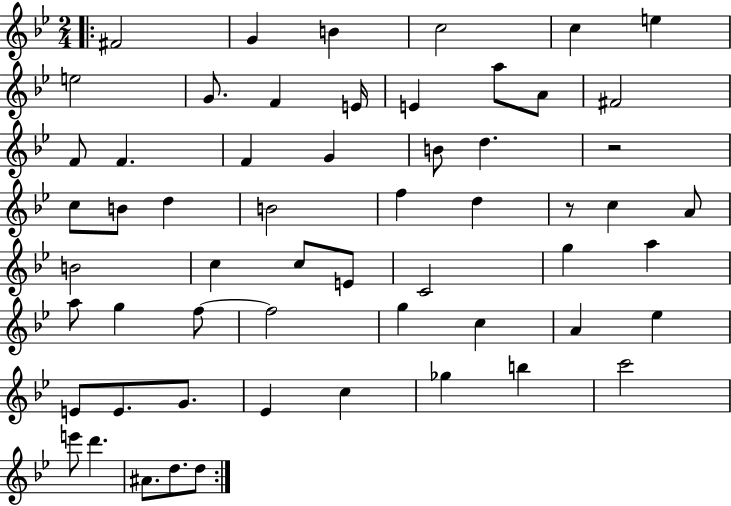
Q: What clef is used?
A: treble